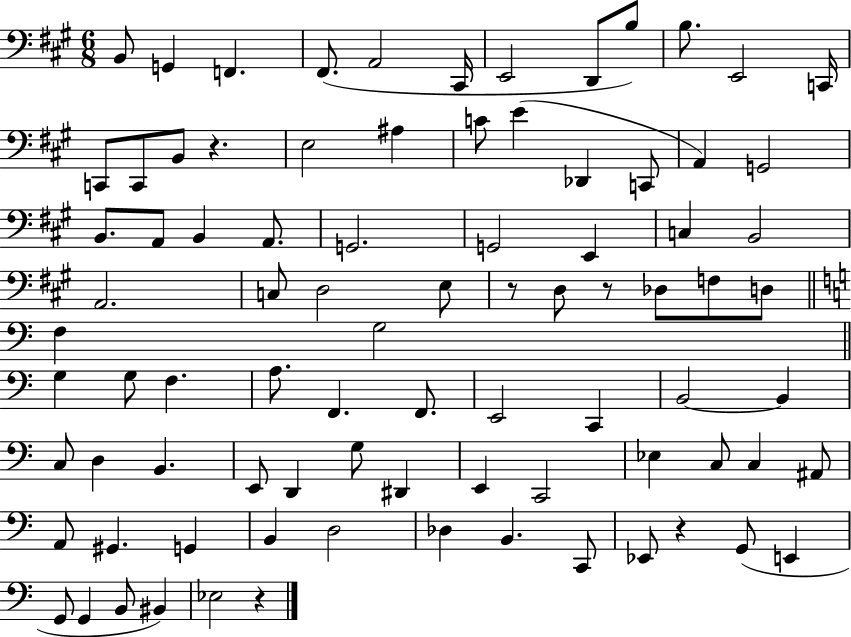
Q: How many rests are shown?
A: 5